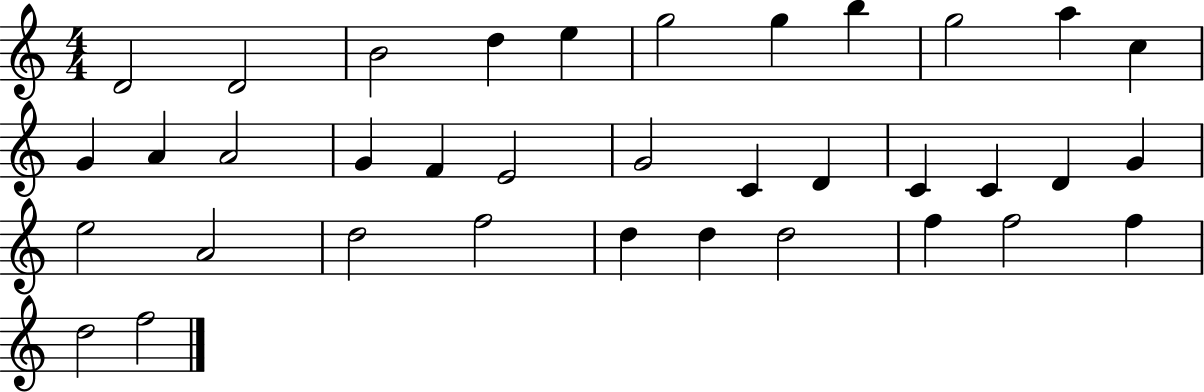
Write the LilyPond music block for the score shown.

{
  \clef treble
  \numericTimeSignature
  \time 4/4
  \key c \major
  d'2 d'2 | b'2 d''4 e''4 | g''2 g''4 b''4 | g''2 a''4 c''4 | \break g'4 a'4 a'2 | g'4 f'4 e'2 | g'2 c'4 d'4 | c'4 c'4 d'4 g'4 | \break e''2 a'2 | d''2 f''2 | d''4 d''4 d''2 | f''4 f''2 f''4 | \break d''2 f''2 | \bar "|."
}